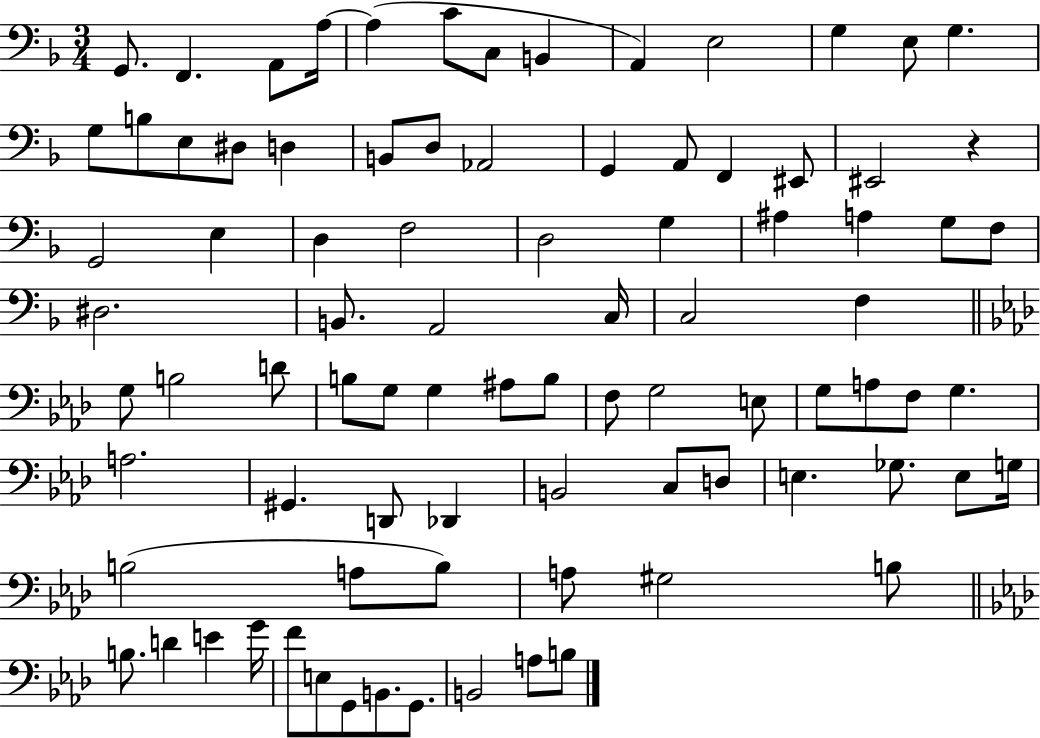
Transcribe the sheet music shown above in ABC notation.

X:1
T:
M:3/4
L:1/8
K:F clef=bass
G,,3/2 F,,3 A,, A,/2- | (A,2 C C, =B,,2 | A,,2) E,4 | G,2 E, G,3 |
G, =B, E, ^D, =D,2 | =B,, D, _A,,4 | G,,2 A,, F,,2 ^E,, | ^E,,4 z2 |
G,,4 E,2 | D,2 F,4 | D,4 G,2 | ^A,2 =A,2 G, F, |
^D,6 | =B,,3/2 A,,4 C,/2 | C,4 F,2 ||
K:Fm clef=bass
G, =B,4 =D | =B, G, G,2 ^A, =B, | F, G,4 =E, | G, =A, F, G,3 |
=A,6 | ^G,,3 =D,, _D,,2 | =B,,4 C, =D, | =E,3 _G,3/2 =E, =G,/2 |
(=B,4 =A, =B,) | =A, ^G,4 =B, ||
K:Ab clef=bass
=B,3/2 =D2 =E2 G/2 | F =E, G,, =B,,3/2 G,,3/2 | =B,,4 =A, =B, |]